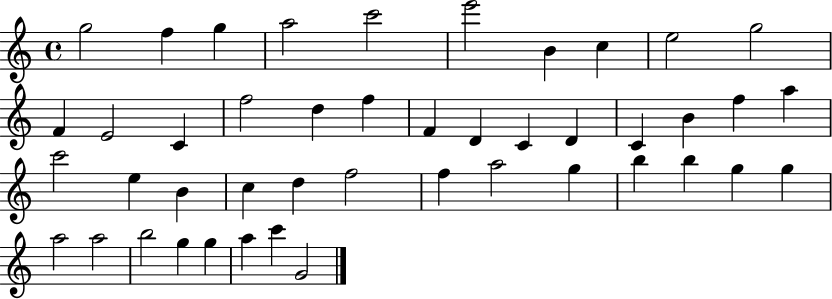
X:1
T:
M:C
L:1/8
K:C
g4 f2 g2 | a4 c'4 | e'4 B2 c2 | e4 g4 |
F2 E4 C2 | f4 d2 f2 | F2 D2 C2 D2 | C2 B2 f2 a2 |
c'4 e2 B2 | c2 d2 f4 | f2 a4 g2 | b2 b2 g2 g2 |
a4 a4 | b4 g2 g2 | a2 c'2 G4 |]